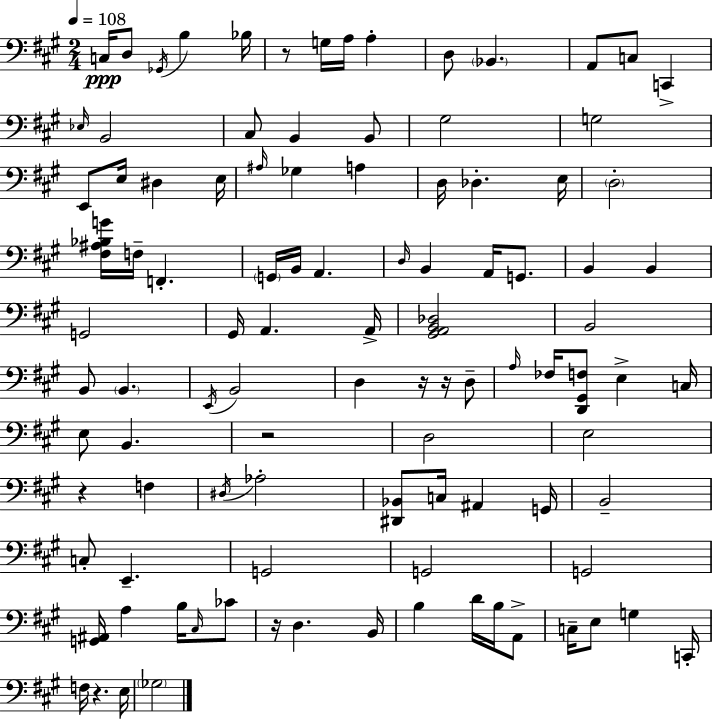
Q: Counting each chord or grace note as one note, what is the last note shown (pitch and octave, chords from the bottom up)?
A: Gb3